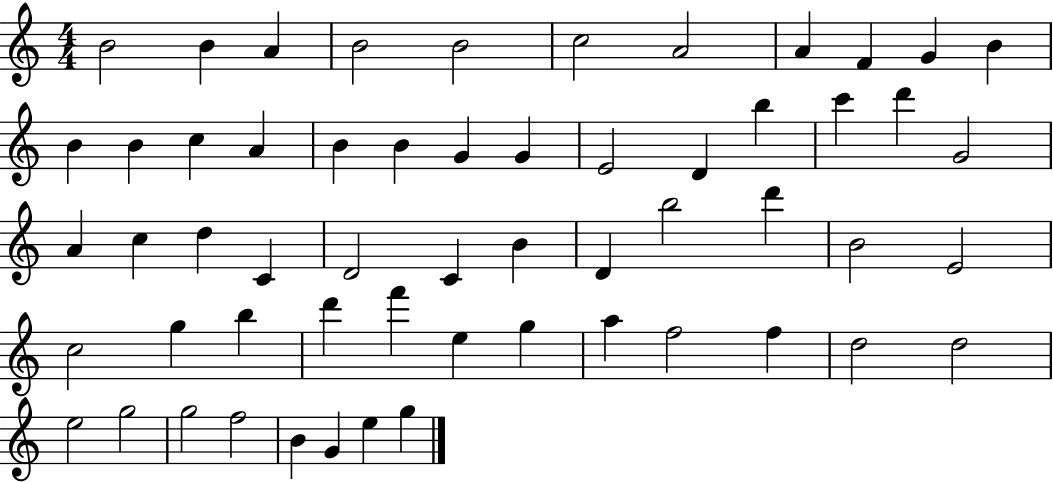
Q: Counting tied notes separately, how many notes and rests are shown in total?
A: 57